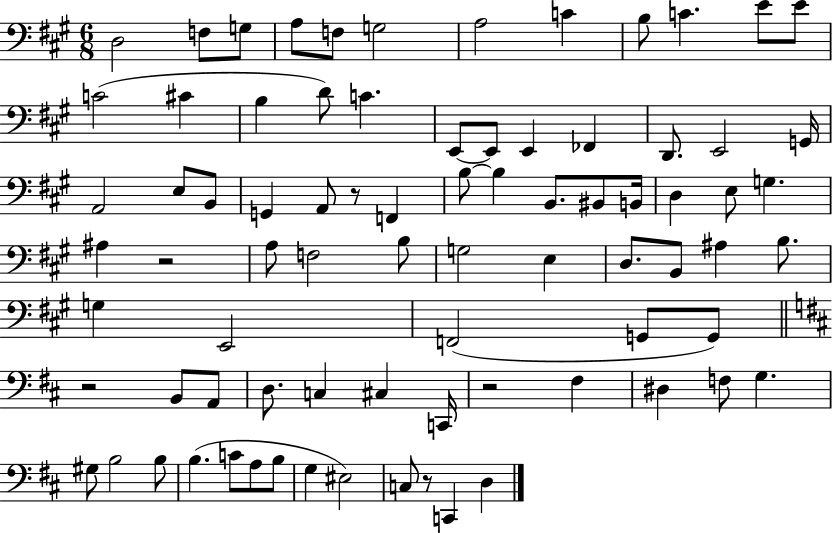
{
  \clef bass
  \numericTimeSignature
  \time 6/8
  \key a \major
  d2 f8 g8 | a8 f8 g2 | a2 c'4 | b8 c'4. e'8 e'8 | \break c'2( cis'4 | b4 d'8) c'4. | e,8~ e,8 e,4 fes,4 | d,8. e,2 g,16 | \break a,2 e8 b,8 | g,4 a,8 r8 f,4 | b8~ b4 b,8. bis,8 b,16 | d4 e8 g4. | \break ais4 r2 | a8 f2 b8 | g2 e4 | d8. b,8 ais4 b8. | \break g4 e,2 | f,2( g,8 g,8) | \bar "||" \break \key b \minor r2 b,8 a,8 | d8. c4 cis4 c,16 | r2 fis4 | dis4 f8 g4. | \break gis8 b2 b8 | b4.( c'8 a8 b8 | g4 eis2) | c8 r8 c,4 d4 | \break \bar "|."
}